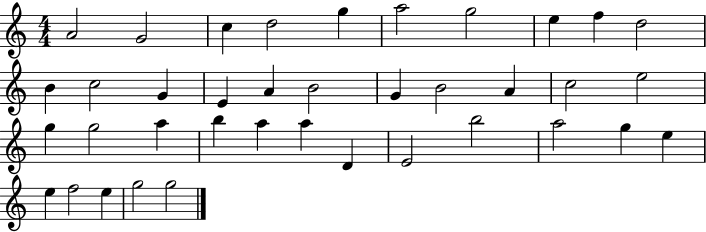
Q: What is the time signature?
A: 4/4